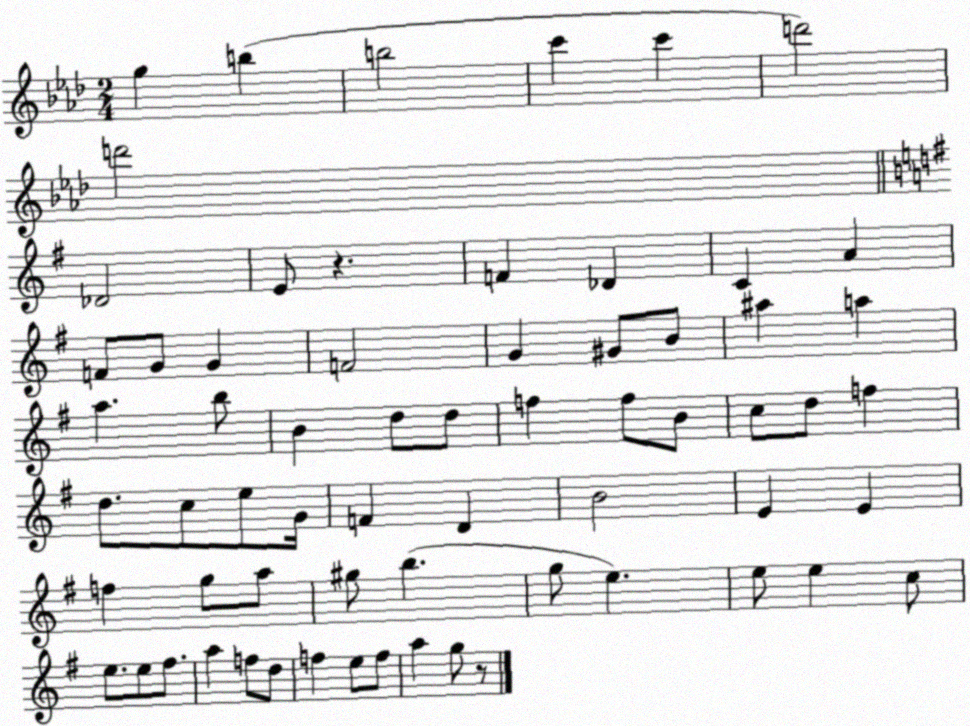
X:1
T:
M:2/4
L:1/8
K:Ab
g2 (=b2 | =b4 | c'2 c'2 | =d'4) |
=d'4 ||
K:G
_D4 | E z3 | =F2 _D2 | C2 A2 |
=F G G2 | =F4 | G2 ^G B | ^a2 =a2 |
a3 b | B2 d d | =f2 =f B | c d =f2 |
d3/2 c e G/2 | =F2 D2 | B4 | E2 E2 |
=f2 g a | ^g (b3 | g e3) | e e2 c |
e3/2 e f3/2 | a2 =f d | =f2 e =f | a2 g z |]